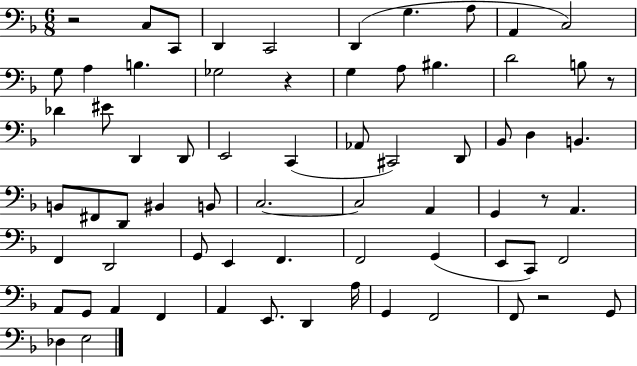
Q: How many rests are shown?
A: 5